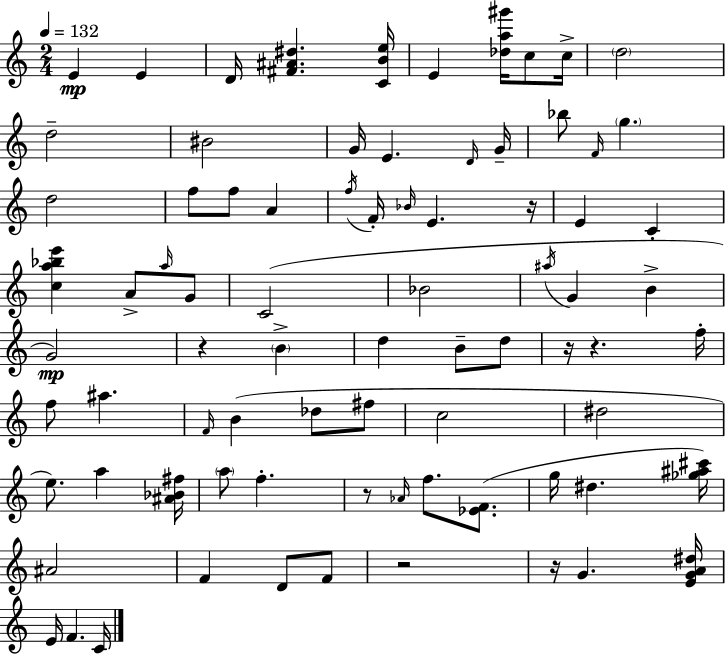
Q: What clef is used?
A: treble